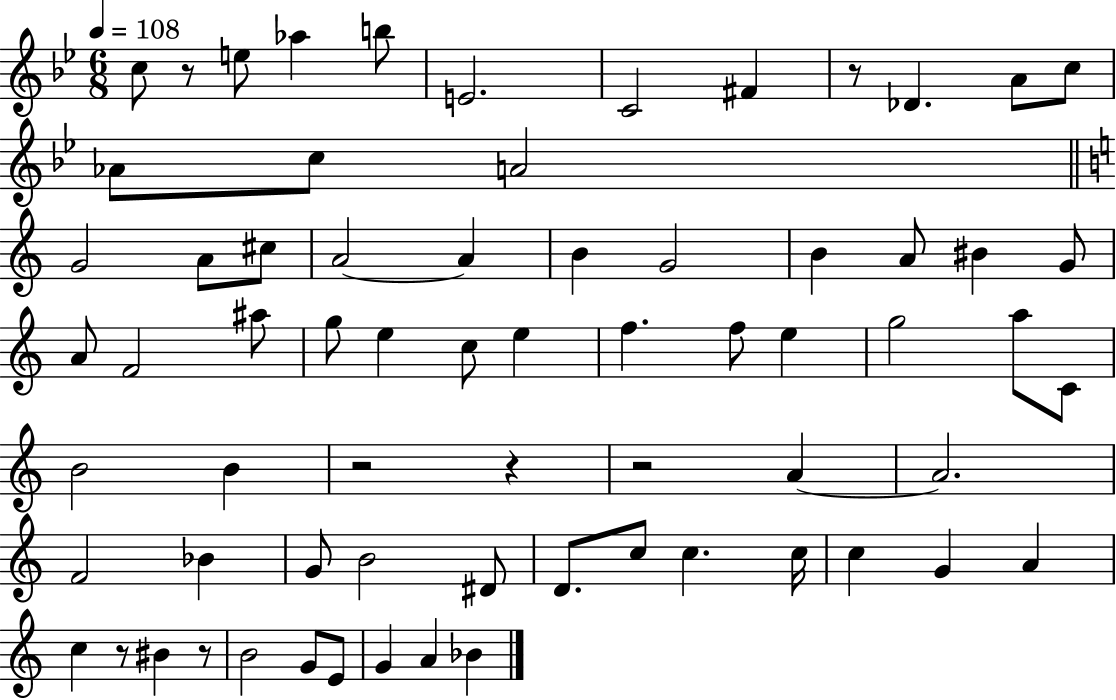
C5/e R/e E5/e Ab5/q B5/e E4/h. C4/h F#4/q R/e Db4/q. A4/e C5/e Ab4/e C5/e A4/h G4/h A4/e C#5/e A4/h A4/q B4/q G4/h B4/q A4/e B#4/q G4/e A4/e F4/h A#5/e G5/e E5/q C5/e E5/q F5/q. F5/e E5/q G5/h A5/e C4/e B4/h B4/q R/h R/q R/h A4/q A4/h. F4/h Bb4/q G4/e B4/h D#4/e D4/e. C5/e C5/q. C5/s C5/q G4/q A4/q C5/q R/e B#4/q R/e B4/h G4/e E4/e G4/q A4/q Bb4/q